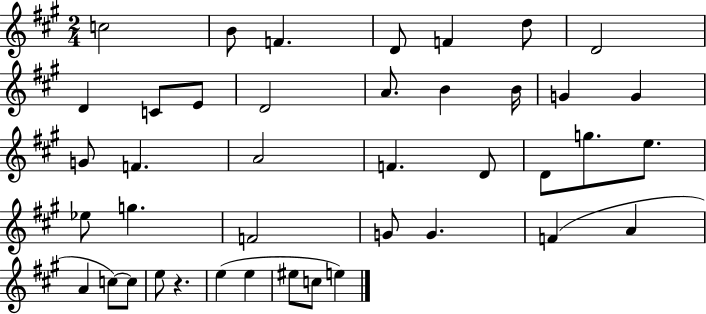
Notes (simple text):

C5/h B4/e F4/q. D4/e F4/q D5/e D4/h D4/q C4/e E4/e D4/h A4/e. B4/q B4/s G4/q G4/q G4/e F4/q. A4/h F4/q. D4/e D4/e G5/e. E5/e. Eb5/e G5/q. F4/h G4/e G4/q. F4/q A4/q A4/q C5/e C5/e E5/e R/q. E5/q E5/q E#5/e C5/e E5/q